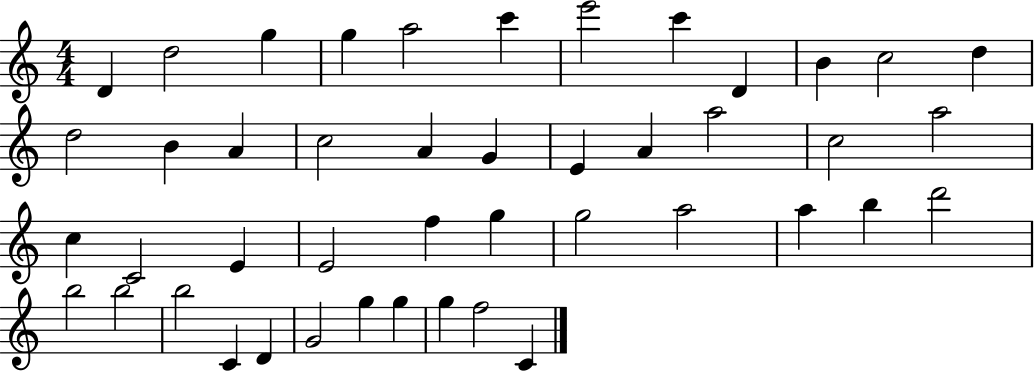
D4/q D5/h G5/q G5/q A5/h C6/q E6/h C6/q D4/q B4/q C5/h D5/q D5/h B4/q A4/q C5/h A4/q G4/q E4/q A4/q A5/h C5/h A5/h C5/q C4/h E4/q E4/h F5/q G5/q G5/h A5/h A5/q B5/q D6/h B5/h B5/h B5/h C4/q D4/q G4/h G5/q G5/q G5/q F5/h C4/q